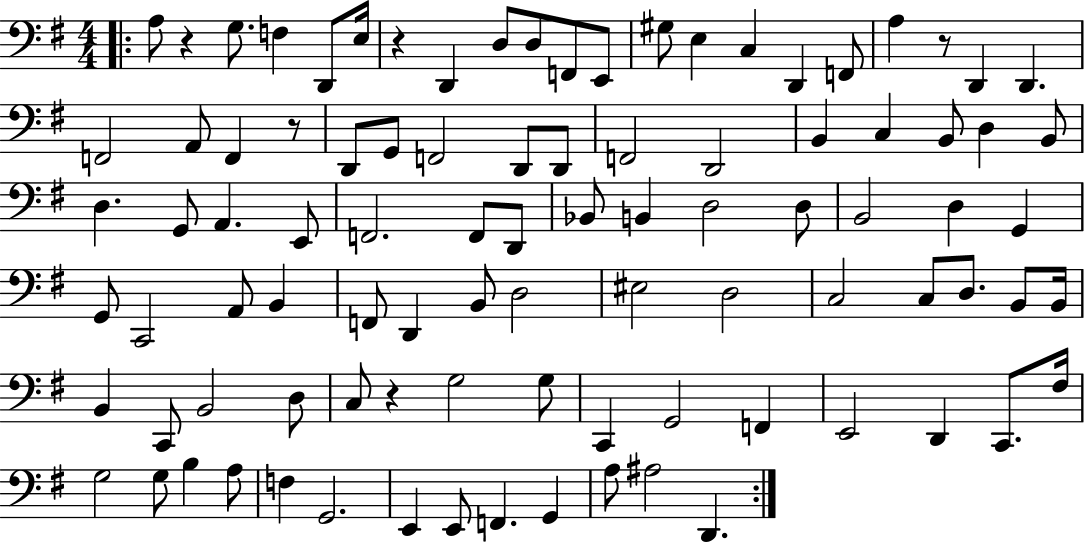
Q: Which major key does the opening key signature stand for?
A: G major